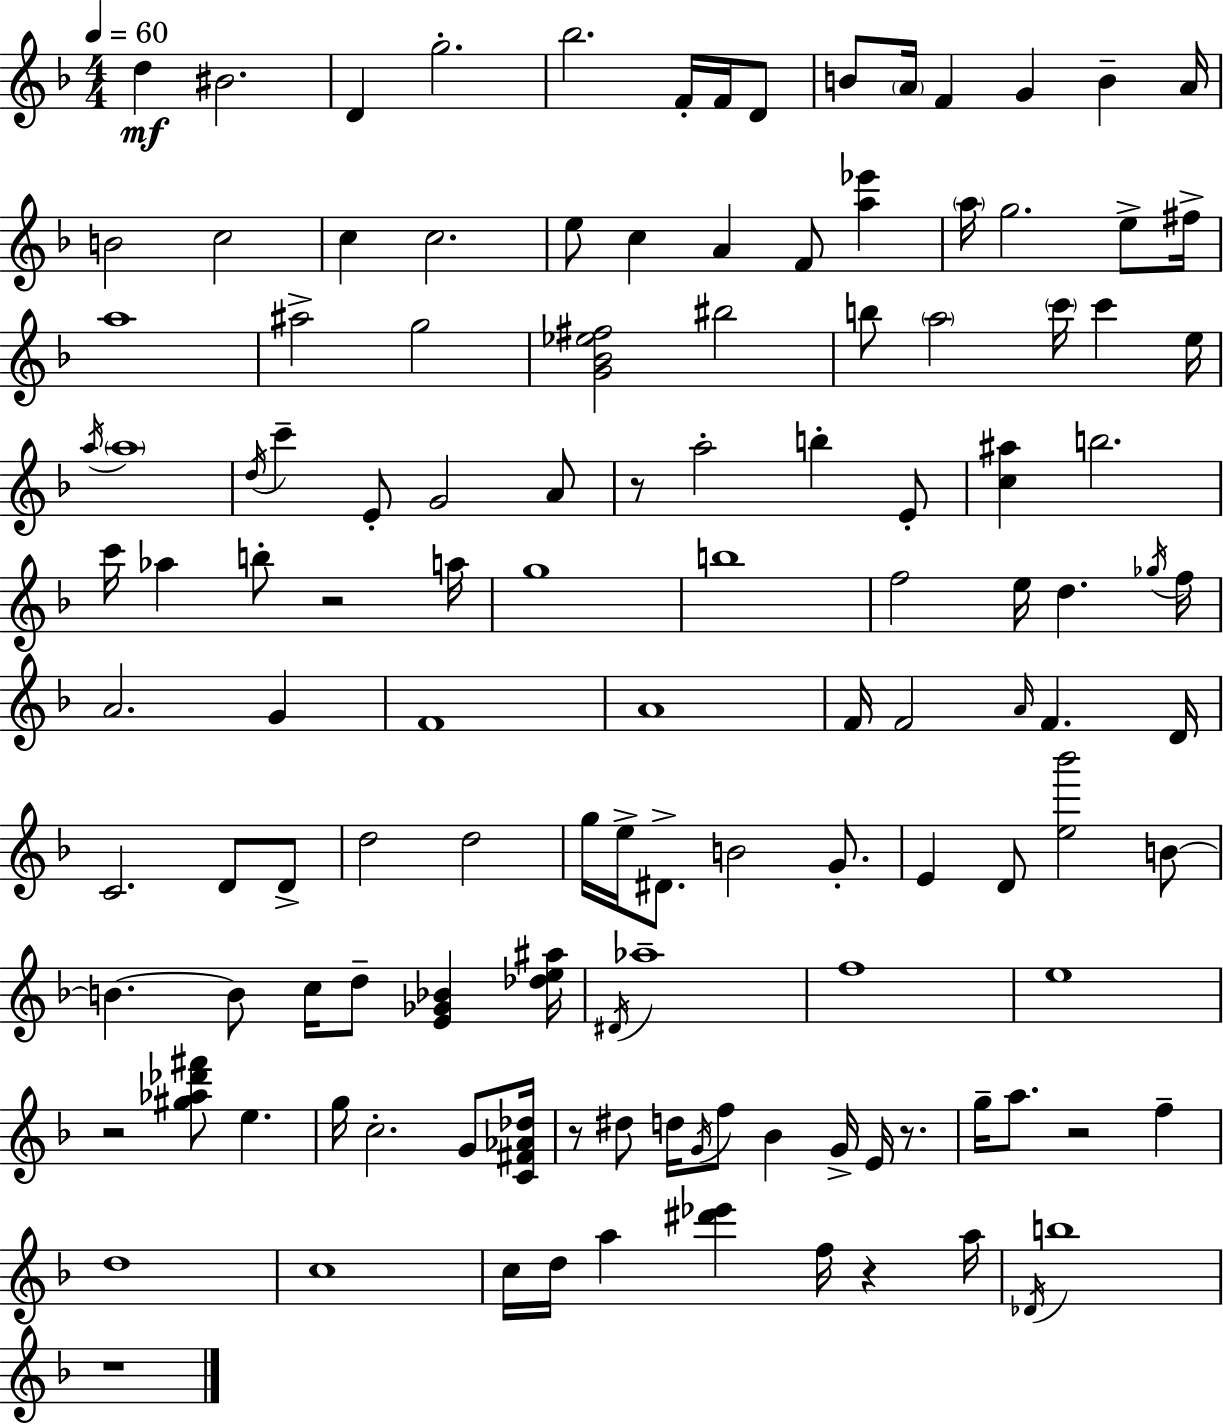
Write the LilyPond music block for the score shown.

{
  \clef treble
  \numericTimeSignature
  \time 4/4
  \key f \major
  \tempo 4 = 60
  d''4\mf bis'2. | d'4 g''2.-. | bes''2. f'16-. f'16 d'8 | b'8 \parenthesize a'16 f'4 g'4 b'4-- a'16 | \break b'2 c''2 | c''4 c''2. | e''8 c''4 a'4 f'8 <a'' ees'''>4 | \parenthesize a''16 g''2. e''8-> fis''16-> | \break a''1 | ais''2-> g''2 | <g' bes' ees'' fis''>2 bis''2 | b''8 \parenthesize a''2 \parenthesize c'''16 c'''4 e''16 | \break \acciaccatura { a''16 } \parenthesize a''1 | \acciaccatura { d''16 } c'''4-- e'8-. g'2 a'8 | r8 a''2-. b''4-. e'8-. | <c'' ais''>4 b''2. | \break c'''16 aes''4 b''8-. r2 a''16 | g''1 | b''1 | f''2 e''16 d''4. \acciaccatura { ges''16 } f''16 | \break a'2. g'4 | f'1 | a'1 | f'16 f'2 \grace { a'16 } f'4. d'16 | \break c'2. d'8 d'8-> | d''2 d''2 | g''16 e''16-> dis'8.-> b'2 g'8.-. | e'4 d'8 <e'' bes'''>2 b'8~ | \break b'4.~ b'8 c''16 d''8-- <e' ges' bes'>4 <des'' e'' ais''>16 | \acciaccatura { dis'16 } aes''1-- | f''1 | e''1 | \break r2 <gis'' aes'' des''' fis'''>8 e''4. | g''16 c''2.-. g'8 <c' fis' aes' des''>16 | r8 dis''8 d''16 \acciaccatura { g'16 } f''8 bes'4 g'16-> e'16 r8. | g''16-- a''8. r2 f''4-- | \break d''1 | c''1 | c''16 d''16 a''4 <dis''' ees'''>4 f''16 r4 a''16 | \acciaccatura { des'16 } b''1 | \break r1 | \bar "|."
}